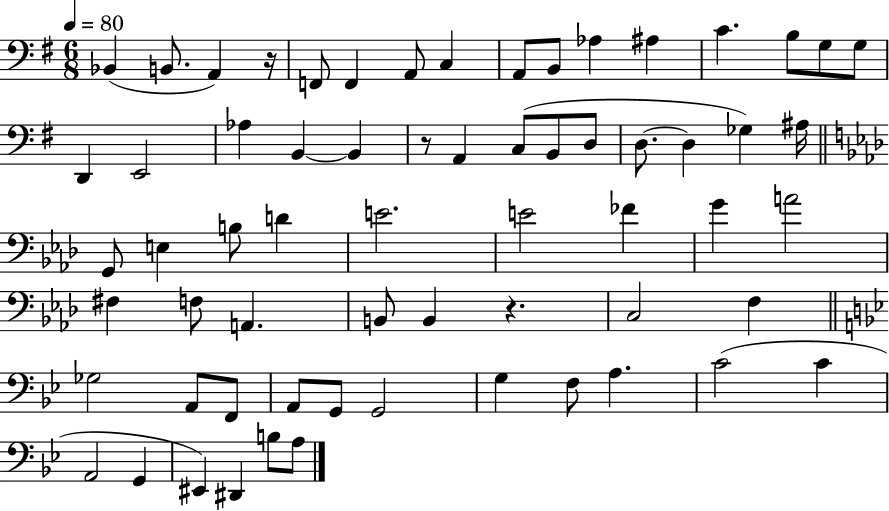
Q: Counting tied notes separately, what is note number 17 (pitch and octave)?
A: E2